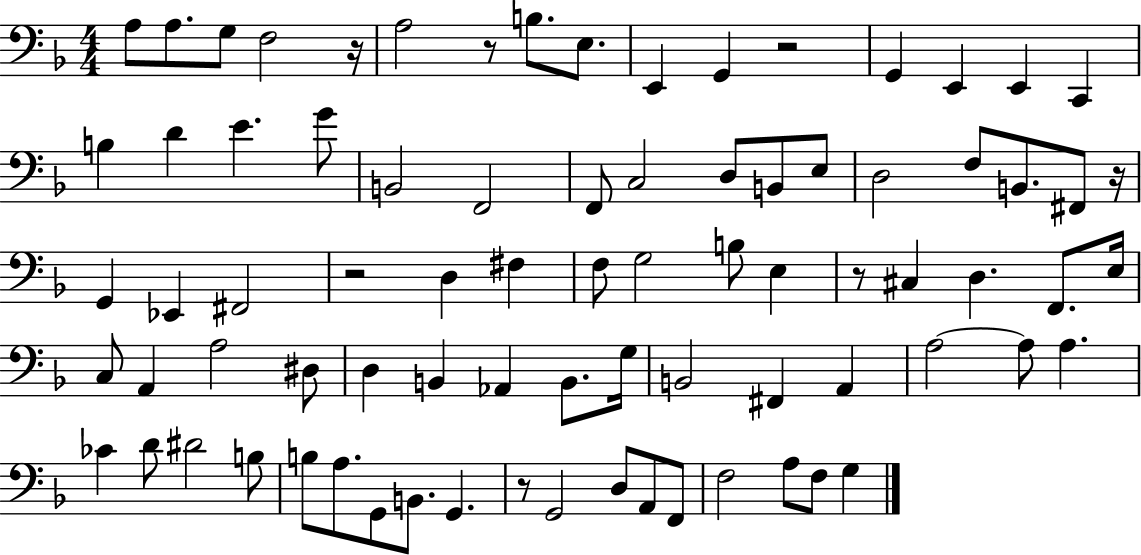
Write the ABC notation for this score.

X:1
T:
M:4/4
L:1/8
K:F clef=bass
A, A,3/2 G, F,4 z/2 | A,4 z =B,3/2 E,3/2 | E,,2 G,,2 z4 | G,,2 E,,2 E,,2 C,,2 |
=B,2 D2 E3 G | =B,,4 F,,4 | F,, C,4 D, =B,, E, | D,4 F, =B,,3/2 ^F,, z/2 |
G,,2 _E,,2 ^F,,4 | z4 D,2 ^F,2 | F, G,4 =B, E,2 | z ^C,2 D,3 F,,3/2 E,/2 |
C, A,,2 A,4 ^D, | D,2 =B,,2 _A,,2 =B,,3/2 G,/2 | =B,,4 ^F,,2 A,,2 | A,4- A, A,3 |
_C2 D ^D4 =B, | =B, A,3/2 G,, =B,,3/2 G,,3 | z G,,4 D, A,, F,, | F,4 A, F, G,2 |]